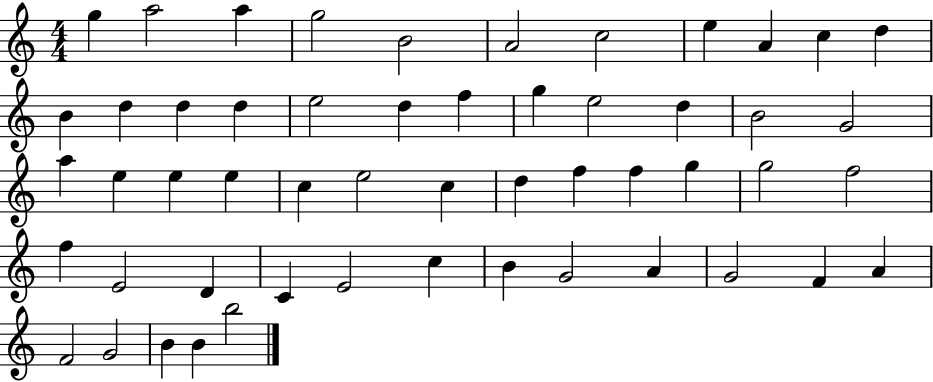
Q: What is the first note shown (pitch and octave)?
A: G5